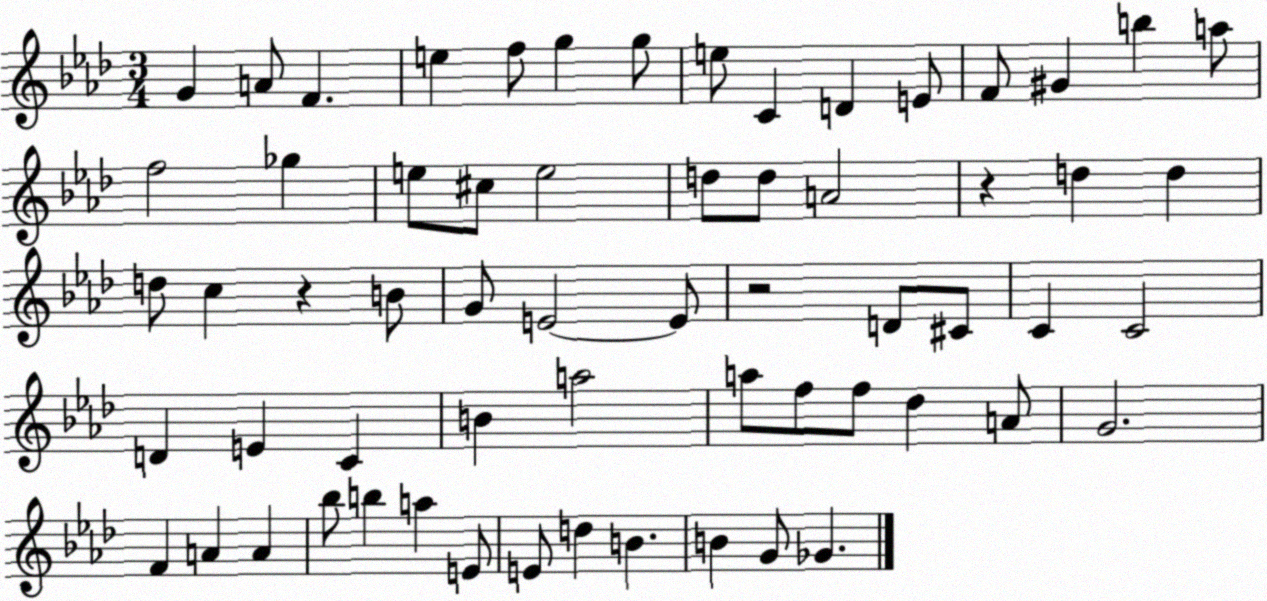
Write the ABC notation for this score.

X:1
T:
M:3/4
L:1/8
K:Ab
G2 =A F3 | =e2 f g2 g | =e C2 =D2 =E | F ^G2 =b2 =a |
f4 _g2 | =e ^c =e4 | =d =d =A4 | z2 =d2 =d2 |
=d c2 z2 =B | G =E4- =E | z4 =D ^C | C2 C4 |
=D2 =E2 C2 | =B2 =a4 | =a f f d2 =A | G6 |
F2 =A2 =A2 | b =b2 =a2 =E | =E =d2 =B3 | =B2 G _G3 |]